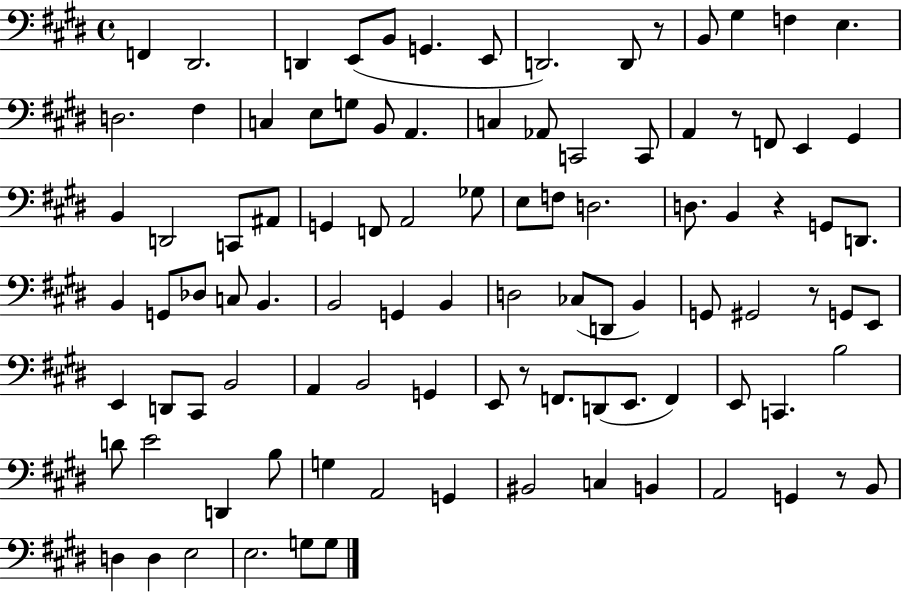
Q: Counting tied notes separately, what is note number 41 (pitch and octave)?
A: B2